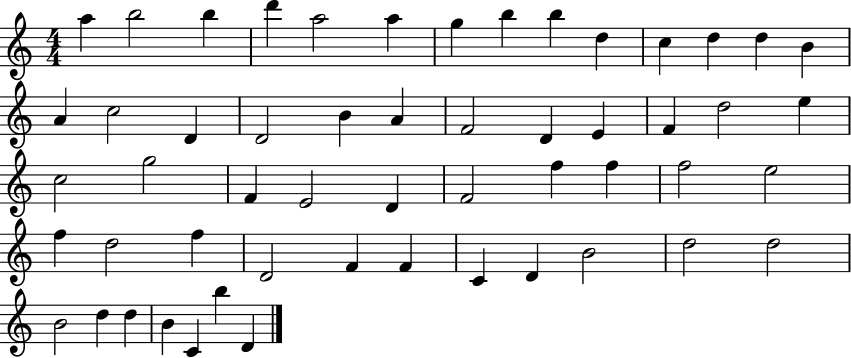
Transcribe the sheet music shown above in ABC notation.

X:1
T:
M:4/4
L:1/8
K:C
a2 b4 b2 | d'2 a4 a2 | g2 b2 b2 d2 | c2 d2 d2 B2 |
A2 c4 D2 | D4 B2 A2 | F4 D2 E2 | F2 d4 e2 |
c4 g4 | F2 E4 D2 | F4 f2 f2 | f4 e4 |
f2 d4 f2 | D4 F2 F2 | C2 D2 B4 | d4 d4 |
B4 d2 d2 | B2 C2 b2 D2 |]